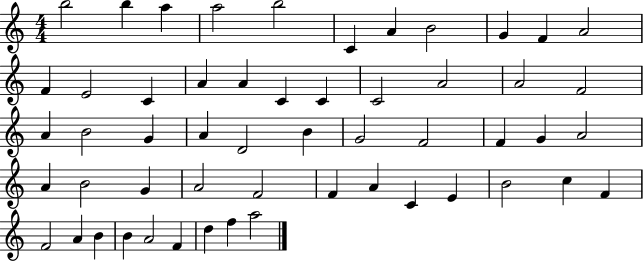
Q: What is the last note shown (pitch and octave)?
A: A5